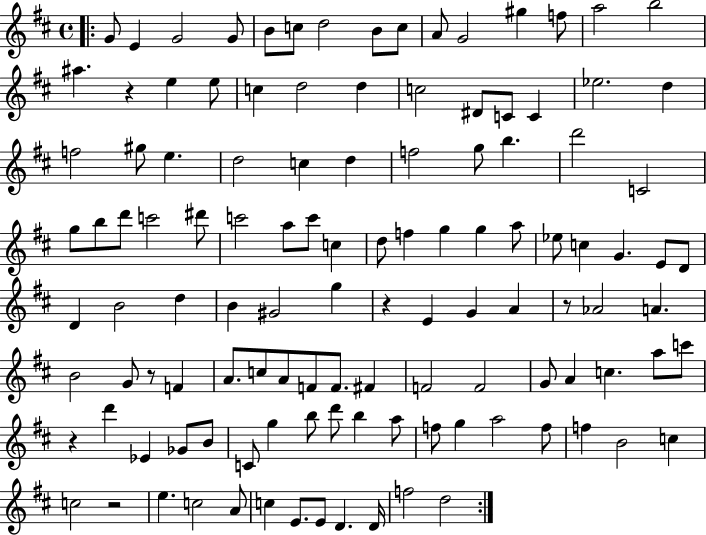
X:1
T:
M:C
L:1/8
K:D
|: G E2 G4 G | B =c d4 B =c | A G4 ^g2 =f | a4 b4 |
^a3 z2 e2 e | =c2 d4 d2 | =c4 ^D =C =C2 | _e6 d2 |
=f4 ^g e3 | d4 =c2 d2 | =f4 g b3 | d'4 =C4 |
g b d' =c'4 ^d' | =c'4 a =c' =c2 | d =f2 g2 g2 a | _e =c2 G3 =E D |
D2 B4 d2 | B2 ^G4 =g2 | z2 E2 G2 A2 | z _A4 =A3 |
B4 G z =F2 | A3/2 =c A =F =F3/2 ^F2 | =F4 =F4 | G A2 =c3 a =c' |
z2 d'2 _E2 _G B | =C g2 b d' b2 a | =f g2 a4 =f | =f2 B4 =c2 |
=c4 z4 | e3 =c4 A | =c2 E3/2 E D3 D/2 | =f4 d4 :|